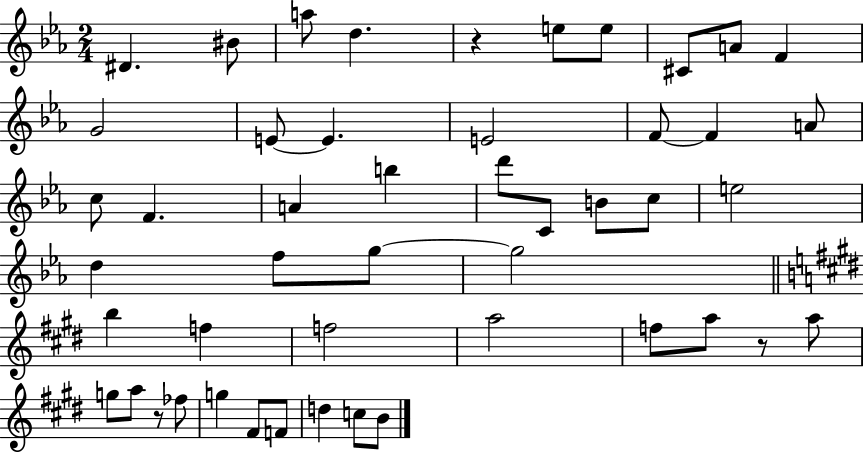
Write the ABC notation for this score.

X:1
T:
M:2/4
L:1/8
K:Eb
^D3 ^B | =a d3 | z2 =e =e | ^C =A F2 |
G4 | =E- =E3 | =E4 | F- F2 =A |
c F3 | =A2 =b2 | d' C =B c | =e4 |
d2 f g- | g4 ||
K:E
b2 =f2 | =f4 | a4 | =f a z a |
=g a z _f | =g2 F =F | =d2 =c B |]